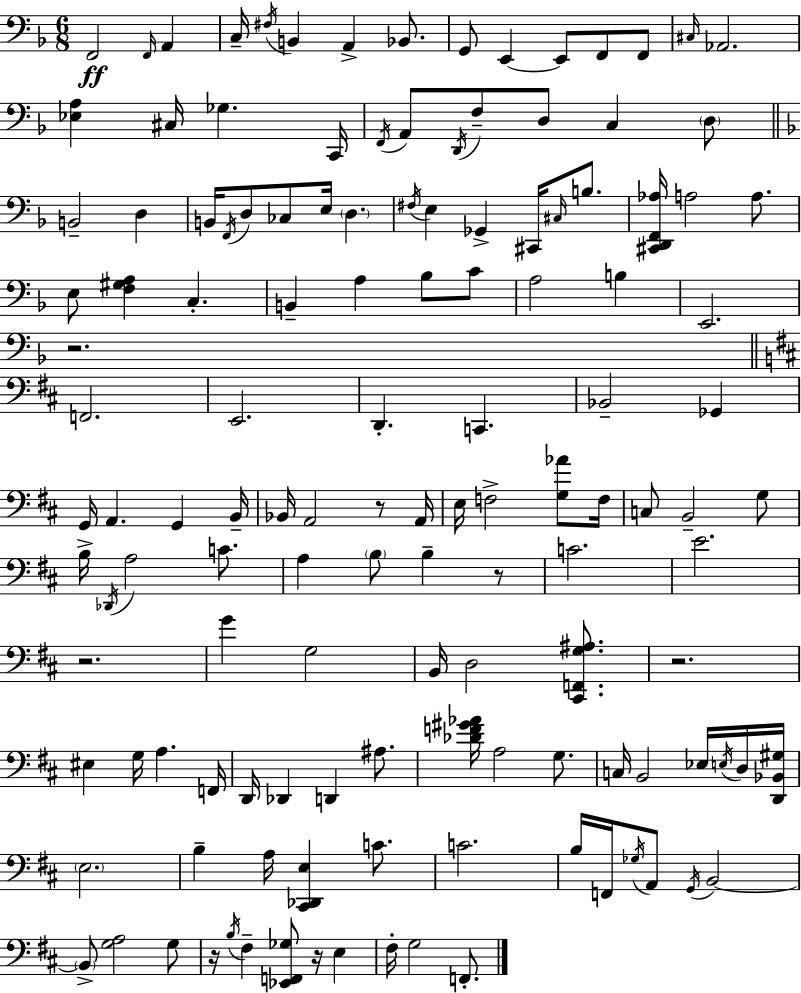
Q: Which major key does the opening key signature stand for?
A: F major